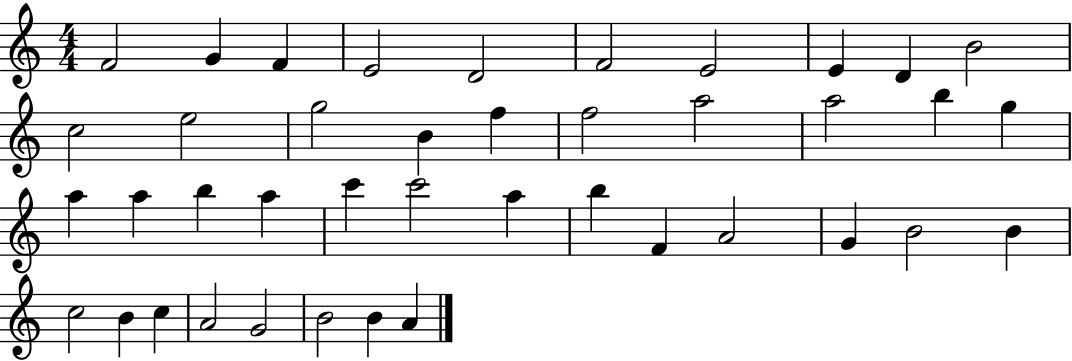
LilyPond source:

{
  \clef treble
  \numericTimeSignature
  \time 4/4
  \key c \major
  f'2 g'4 f'4 | e'2 d'2 | f'2 e'2 | e'4 d'4 b'2 | \break c''2 e''2 | g''2 b'4 f''4 | f''2 a''2 | a''2 b''4 g''4 | \break a''4 a''4 b''4 a''4 | c'''4 c'''2 a''4 | b''4 f'4 a'2 | g'4 b'2 b'4 | \break c''2 b'4 c''4 | a'2 g'2 | b'2 b'4 a'4 | \bar "|."
}